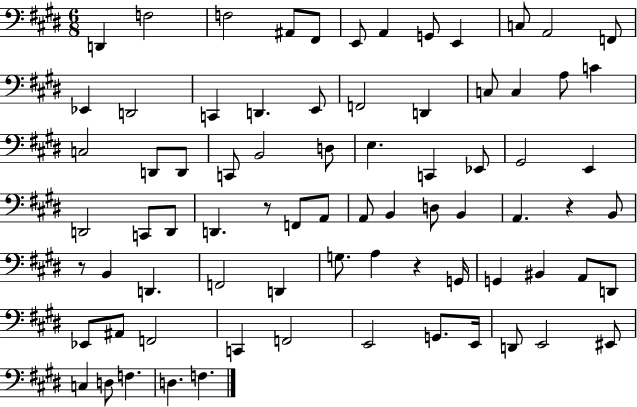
D2/q F3/h F3/h A#2/e F#2/e E2/e A2/q G2/e E2/q C3/e A2/h F2/e Eb2/q D2/h C2/q D2/q. E2/e F2/h D2/q C3/e C3/q A3/e C4/q C3/h D2/e D2/e C2/e B2/h D3/e E3/q. C2/q Eb2/e G#2/h E2/q D2/h C2/e D2/e D2/q. R/e F2/e A2/e A2/e B2/q D3/e B2/q A2/q. R/q B2/e R/e B2/q D2/q. F2/h D2/q G3/e. A3/q R/q G2/s G2/q B#2/q A2/e D2/e Eb2/e A#2/e F2/h C2/q F2/h E2/h G2/e. E2/s D2/e E2/h E#2/e C3/q D3/e F3/q. D3/q. F3/q.